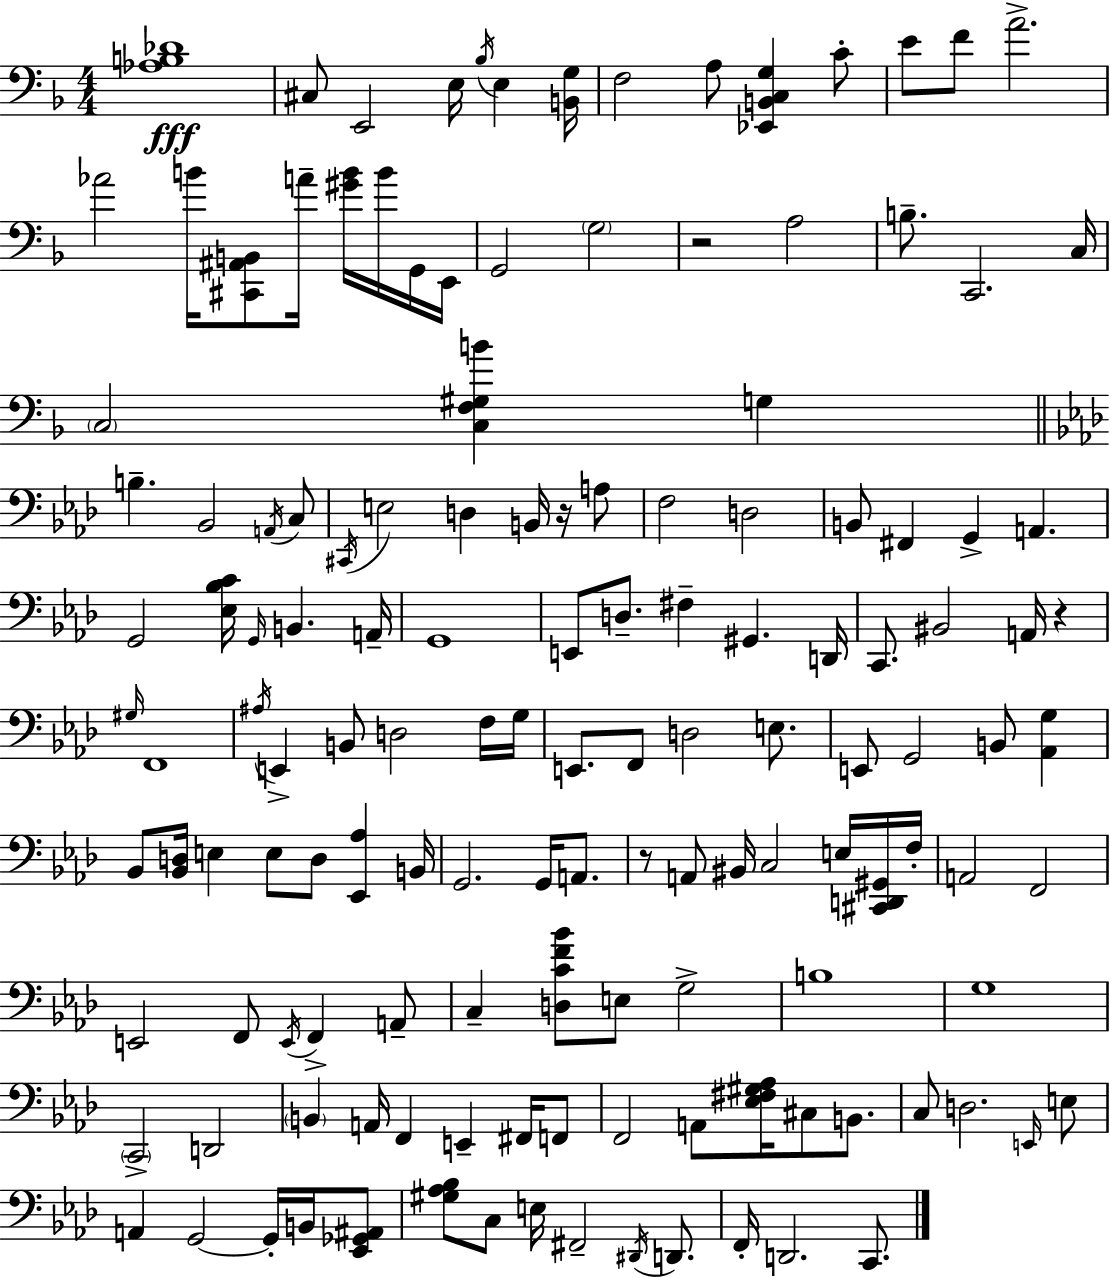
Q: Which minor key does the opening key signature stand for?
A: D minor